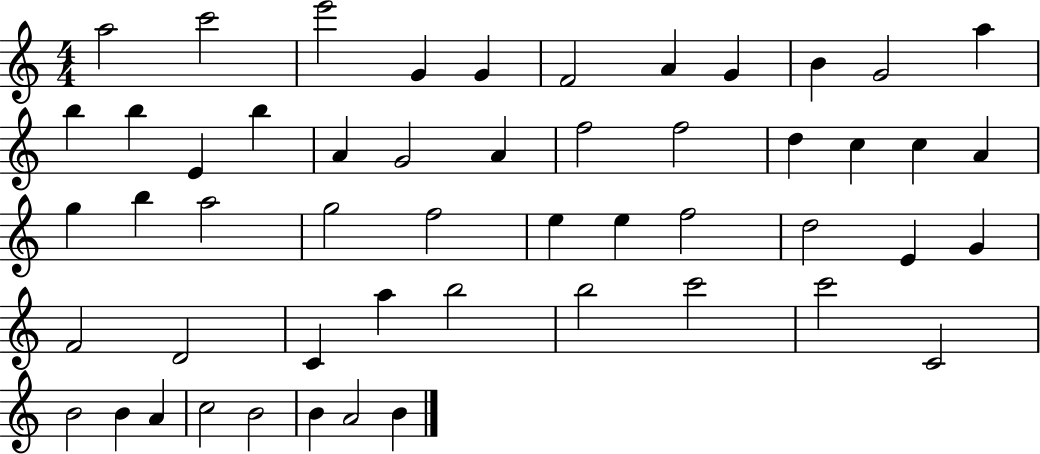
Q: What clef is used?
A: treble